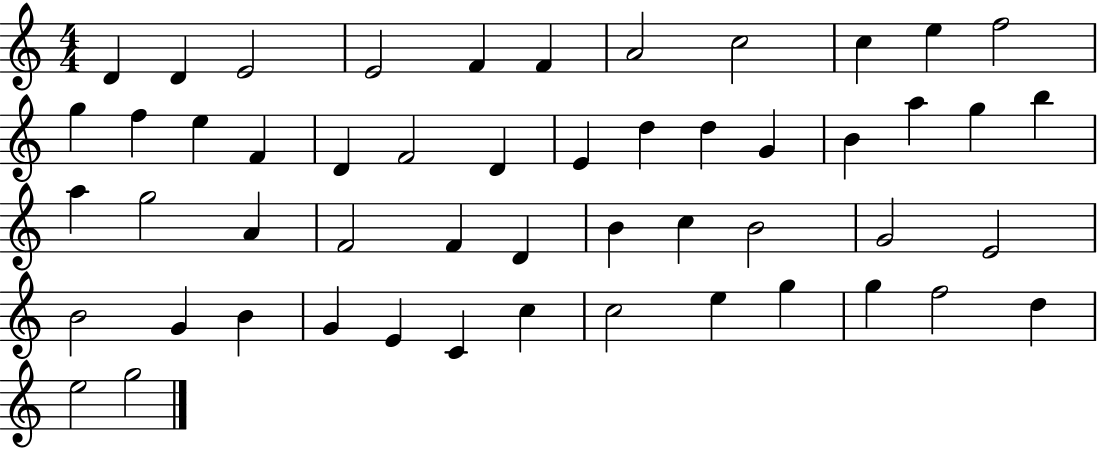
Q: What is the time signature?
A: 4/4